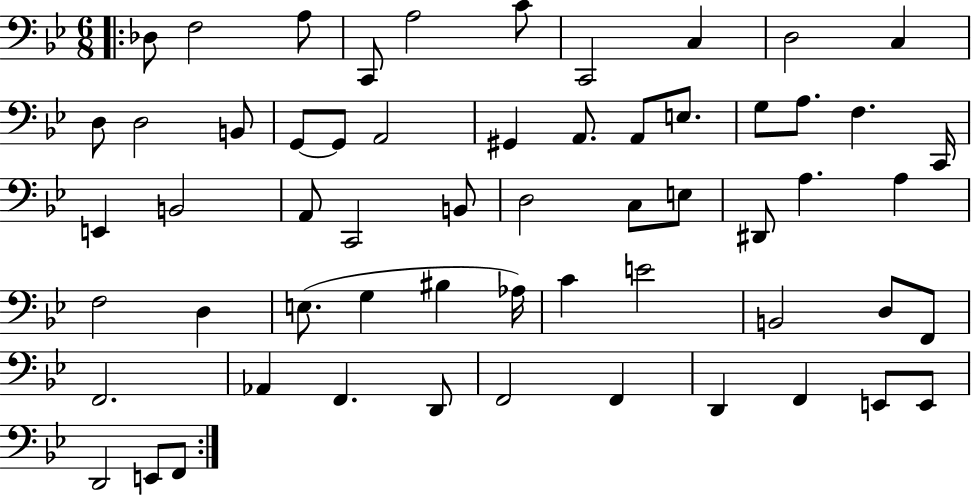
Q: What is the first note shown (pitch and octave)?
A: Db3